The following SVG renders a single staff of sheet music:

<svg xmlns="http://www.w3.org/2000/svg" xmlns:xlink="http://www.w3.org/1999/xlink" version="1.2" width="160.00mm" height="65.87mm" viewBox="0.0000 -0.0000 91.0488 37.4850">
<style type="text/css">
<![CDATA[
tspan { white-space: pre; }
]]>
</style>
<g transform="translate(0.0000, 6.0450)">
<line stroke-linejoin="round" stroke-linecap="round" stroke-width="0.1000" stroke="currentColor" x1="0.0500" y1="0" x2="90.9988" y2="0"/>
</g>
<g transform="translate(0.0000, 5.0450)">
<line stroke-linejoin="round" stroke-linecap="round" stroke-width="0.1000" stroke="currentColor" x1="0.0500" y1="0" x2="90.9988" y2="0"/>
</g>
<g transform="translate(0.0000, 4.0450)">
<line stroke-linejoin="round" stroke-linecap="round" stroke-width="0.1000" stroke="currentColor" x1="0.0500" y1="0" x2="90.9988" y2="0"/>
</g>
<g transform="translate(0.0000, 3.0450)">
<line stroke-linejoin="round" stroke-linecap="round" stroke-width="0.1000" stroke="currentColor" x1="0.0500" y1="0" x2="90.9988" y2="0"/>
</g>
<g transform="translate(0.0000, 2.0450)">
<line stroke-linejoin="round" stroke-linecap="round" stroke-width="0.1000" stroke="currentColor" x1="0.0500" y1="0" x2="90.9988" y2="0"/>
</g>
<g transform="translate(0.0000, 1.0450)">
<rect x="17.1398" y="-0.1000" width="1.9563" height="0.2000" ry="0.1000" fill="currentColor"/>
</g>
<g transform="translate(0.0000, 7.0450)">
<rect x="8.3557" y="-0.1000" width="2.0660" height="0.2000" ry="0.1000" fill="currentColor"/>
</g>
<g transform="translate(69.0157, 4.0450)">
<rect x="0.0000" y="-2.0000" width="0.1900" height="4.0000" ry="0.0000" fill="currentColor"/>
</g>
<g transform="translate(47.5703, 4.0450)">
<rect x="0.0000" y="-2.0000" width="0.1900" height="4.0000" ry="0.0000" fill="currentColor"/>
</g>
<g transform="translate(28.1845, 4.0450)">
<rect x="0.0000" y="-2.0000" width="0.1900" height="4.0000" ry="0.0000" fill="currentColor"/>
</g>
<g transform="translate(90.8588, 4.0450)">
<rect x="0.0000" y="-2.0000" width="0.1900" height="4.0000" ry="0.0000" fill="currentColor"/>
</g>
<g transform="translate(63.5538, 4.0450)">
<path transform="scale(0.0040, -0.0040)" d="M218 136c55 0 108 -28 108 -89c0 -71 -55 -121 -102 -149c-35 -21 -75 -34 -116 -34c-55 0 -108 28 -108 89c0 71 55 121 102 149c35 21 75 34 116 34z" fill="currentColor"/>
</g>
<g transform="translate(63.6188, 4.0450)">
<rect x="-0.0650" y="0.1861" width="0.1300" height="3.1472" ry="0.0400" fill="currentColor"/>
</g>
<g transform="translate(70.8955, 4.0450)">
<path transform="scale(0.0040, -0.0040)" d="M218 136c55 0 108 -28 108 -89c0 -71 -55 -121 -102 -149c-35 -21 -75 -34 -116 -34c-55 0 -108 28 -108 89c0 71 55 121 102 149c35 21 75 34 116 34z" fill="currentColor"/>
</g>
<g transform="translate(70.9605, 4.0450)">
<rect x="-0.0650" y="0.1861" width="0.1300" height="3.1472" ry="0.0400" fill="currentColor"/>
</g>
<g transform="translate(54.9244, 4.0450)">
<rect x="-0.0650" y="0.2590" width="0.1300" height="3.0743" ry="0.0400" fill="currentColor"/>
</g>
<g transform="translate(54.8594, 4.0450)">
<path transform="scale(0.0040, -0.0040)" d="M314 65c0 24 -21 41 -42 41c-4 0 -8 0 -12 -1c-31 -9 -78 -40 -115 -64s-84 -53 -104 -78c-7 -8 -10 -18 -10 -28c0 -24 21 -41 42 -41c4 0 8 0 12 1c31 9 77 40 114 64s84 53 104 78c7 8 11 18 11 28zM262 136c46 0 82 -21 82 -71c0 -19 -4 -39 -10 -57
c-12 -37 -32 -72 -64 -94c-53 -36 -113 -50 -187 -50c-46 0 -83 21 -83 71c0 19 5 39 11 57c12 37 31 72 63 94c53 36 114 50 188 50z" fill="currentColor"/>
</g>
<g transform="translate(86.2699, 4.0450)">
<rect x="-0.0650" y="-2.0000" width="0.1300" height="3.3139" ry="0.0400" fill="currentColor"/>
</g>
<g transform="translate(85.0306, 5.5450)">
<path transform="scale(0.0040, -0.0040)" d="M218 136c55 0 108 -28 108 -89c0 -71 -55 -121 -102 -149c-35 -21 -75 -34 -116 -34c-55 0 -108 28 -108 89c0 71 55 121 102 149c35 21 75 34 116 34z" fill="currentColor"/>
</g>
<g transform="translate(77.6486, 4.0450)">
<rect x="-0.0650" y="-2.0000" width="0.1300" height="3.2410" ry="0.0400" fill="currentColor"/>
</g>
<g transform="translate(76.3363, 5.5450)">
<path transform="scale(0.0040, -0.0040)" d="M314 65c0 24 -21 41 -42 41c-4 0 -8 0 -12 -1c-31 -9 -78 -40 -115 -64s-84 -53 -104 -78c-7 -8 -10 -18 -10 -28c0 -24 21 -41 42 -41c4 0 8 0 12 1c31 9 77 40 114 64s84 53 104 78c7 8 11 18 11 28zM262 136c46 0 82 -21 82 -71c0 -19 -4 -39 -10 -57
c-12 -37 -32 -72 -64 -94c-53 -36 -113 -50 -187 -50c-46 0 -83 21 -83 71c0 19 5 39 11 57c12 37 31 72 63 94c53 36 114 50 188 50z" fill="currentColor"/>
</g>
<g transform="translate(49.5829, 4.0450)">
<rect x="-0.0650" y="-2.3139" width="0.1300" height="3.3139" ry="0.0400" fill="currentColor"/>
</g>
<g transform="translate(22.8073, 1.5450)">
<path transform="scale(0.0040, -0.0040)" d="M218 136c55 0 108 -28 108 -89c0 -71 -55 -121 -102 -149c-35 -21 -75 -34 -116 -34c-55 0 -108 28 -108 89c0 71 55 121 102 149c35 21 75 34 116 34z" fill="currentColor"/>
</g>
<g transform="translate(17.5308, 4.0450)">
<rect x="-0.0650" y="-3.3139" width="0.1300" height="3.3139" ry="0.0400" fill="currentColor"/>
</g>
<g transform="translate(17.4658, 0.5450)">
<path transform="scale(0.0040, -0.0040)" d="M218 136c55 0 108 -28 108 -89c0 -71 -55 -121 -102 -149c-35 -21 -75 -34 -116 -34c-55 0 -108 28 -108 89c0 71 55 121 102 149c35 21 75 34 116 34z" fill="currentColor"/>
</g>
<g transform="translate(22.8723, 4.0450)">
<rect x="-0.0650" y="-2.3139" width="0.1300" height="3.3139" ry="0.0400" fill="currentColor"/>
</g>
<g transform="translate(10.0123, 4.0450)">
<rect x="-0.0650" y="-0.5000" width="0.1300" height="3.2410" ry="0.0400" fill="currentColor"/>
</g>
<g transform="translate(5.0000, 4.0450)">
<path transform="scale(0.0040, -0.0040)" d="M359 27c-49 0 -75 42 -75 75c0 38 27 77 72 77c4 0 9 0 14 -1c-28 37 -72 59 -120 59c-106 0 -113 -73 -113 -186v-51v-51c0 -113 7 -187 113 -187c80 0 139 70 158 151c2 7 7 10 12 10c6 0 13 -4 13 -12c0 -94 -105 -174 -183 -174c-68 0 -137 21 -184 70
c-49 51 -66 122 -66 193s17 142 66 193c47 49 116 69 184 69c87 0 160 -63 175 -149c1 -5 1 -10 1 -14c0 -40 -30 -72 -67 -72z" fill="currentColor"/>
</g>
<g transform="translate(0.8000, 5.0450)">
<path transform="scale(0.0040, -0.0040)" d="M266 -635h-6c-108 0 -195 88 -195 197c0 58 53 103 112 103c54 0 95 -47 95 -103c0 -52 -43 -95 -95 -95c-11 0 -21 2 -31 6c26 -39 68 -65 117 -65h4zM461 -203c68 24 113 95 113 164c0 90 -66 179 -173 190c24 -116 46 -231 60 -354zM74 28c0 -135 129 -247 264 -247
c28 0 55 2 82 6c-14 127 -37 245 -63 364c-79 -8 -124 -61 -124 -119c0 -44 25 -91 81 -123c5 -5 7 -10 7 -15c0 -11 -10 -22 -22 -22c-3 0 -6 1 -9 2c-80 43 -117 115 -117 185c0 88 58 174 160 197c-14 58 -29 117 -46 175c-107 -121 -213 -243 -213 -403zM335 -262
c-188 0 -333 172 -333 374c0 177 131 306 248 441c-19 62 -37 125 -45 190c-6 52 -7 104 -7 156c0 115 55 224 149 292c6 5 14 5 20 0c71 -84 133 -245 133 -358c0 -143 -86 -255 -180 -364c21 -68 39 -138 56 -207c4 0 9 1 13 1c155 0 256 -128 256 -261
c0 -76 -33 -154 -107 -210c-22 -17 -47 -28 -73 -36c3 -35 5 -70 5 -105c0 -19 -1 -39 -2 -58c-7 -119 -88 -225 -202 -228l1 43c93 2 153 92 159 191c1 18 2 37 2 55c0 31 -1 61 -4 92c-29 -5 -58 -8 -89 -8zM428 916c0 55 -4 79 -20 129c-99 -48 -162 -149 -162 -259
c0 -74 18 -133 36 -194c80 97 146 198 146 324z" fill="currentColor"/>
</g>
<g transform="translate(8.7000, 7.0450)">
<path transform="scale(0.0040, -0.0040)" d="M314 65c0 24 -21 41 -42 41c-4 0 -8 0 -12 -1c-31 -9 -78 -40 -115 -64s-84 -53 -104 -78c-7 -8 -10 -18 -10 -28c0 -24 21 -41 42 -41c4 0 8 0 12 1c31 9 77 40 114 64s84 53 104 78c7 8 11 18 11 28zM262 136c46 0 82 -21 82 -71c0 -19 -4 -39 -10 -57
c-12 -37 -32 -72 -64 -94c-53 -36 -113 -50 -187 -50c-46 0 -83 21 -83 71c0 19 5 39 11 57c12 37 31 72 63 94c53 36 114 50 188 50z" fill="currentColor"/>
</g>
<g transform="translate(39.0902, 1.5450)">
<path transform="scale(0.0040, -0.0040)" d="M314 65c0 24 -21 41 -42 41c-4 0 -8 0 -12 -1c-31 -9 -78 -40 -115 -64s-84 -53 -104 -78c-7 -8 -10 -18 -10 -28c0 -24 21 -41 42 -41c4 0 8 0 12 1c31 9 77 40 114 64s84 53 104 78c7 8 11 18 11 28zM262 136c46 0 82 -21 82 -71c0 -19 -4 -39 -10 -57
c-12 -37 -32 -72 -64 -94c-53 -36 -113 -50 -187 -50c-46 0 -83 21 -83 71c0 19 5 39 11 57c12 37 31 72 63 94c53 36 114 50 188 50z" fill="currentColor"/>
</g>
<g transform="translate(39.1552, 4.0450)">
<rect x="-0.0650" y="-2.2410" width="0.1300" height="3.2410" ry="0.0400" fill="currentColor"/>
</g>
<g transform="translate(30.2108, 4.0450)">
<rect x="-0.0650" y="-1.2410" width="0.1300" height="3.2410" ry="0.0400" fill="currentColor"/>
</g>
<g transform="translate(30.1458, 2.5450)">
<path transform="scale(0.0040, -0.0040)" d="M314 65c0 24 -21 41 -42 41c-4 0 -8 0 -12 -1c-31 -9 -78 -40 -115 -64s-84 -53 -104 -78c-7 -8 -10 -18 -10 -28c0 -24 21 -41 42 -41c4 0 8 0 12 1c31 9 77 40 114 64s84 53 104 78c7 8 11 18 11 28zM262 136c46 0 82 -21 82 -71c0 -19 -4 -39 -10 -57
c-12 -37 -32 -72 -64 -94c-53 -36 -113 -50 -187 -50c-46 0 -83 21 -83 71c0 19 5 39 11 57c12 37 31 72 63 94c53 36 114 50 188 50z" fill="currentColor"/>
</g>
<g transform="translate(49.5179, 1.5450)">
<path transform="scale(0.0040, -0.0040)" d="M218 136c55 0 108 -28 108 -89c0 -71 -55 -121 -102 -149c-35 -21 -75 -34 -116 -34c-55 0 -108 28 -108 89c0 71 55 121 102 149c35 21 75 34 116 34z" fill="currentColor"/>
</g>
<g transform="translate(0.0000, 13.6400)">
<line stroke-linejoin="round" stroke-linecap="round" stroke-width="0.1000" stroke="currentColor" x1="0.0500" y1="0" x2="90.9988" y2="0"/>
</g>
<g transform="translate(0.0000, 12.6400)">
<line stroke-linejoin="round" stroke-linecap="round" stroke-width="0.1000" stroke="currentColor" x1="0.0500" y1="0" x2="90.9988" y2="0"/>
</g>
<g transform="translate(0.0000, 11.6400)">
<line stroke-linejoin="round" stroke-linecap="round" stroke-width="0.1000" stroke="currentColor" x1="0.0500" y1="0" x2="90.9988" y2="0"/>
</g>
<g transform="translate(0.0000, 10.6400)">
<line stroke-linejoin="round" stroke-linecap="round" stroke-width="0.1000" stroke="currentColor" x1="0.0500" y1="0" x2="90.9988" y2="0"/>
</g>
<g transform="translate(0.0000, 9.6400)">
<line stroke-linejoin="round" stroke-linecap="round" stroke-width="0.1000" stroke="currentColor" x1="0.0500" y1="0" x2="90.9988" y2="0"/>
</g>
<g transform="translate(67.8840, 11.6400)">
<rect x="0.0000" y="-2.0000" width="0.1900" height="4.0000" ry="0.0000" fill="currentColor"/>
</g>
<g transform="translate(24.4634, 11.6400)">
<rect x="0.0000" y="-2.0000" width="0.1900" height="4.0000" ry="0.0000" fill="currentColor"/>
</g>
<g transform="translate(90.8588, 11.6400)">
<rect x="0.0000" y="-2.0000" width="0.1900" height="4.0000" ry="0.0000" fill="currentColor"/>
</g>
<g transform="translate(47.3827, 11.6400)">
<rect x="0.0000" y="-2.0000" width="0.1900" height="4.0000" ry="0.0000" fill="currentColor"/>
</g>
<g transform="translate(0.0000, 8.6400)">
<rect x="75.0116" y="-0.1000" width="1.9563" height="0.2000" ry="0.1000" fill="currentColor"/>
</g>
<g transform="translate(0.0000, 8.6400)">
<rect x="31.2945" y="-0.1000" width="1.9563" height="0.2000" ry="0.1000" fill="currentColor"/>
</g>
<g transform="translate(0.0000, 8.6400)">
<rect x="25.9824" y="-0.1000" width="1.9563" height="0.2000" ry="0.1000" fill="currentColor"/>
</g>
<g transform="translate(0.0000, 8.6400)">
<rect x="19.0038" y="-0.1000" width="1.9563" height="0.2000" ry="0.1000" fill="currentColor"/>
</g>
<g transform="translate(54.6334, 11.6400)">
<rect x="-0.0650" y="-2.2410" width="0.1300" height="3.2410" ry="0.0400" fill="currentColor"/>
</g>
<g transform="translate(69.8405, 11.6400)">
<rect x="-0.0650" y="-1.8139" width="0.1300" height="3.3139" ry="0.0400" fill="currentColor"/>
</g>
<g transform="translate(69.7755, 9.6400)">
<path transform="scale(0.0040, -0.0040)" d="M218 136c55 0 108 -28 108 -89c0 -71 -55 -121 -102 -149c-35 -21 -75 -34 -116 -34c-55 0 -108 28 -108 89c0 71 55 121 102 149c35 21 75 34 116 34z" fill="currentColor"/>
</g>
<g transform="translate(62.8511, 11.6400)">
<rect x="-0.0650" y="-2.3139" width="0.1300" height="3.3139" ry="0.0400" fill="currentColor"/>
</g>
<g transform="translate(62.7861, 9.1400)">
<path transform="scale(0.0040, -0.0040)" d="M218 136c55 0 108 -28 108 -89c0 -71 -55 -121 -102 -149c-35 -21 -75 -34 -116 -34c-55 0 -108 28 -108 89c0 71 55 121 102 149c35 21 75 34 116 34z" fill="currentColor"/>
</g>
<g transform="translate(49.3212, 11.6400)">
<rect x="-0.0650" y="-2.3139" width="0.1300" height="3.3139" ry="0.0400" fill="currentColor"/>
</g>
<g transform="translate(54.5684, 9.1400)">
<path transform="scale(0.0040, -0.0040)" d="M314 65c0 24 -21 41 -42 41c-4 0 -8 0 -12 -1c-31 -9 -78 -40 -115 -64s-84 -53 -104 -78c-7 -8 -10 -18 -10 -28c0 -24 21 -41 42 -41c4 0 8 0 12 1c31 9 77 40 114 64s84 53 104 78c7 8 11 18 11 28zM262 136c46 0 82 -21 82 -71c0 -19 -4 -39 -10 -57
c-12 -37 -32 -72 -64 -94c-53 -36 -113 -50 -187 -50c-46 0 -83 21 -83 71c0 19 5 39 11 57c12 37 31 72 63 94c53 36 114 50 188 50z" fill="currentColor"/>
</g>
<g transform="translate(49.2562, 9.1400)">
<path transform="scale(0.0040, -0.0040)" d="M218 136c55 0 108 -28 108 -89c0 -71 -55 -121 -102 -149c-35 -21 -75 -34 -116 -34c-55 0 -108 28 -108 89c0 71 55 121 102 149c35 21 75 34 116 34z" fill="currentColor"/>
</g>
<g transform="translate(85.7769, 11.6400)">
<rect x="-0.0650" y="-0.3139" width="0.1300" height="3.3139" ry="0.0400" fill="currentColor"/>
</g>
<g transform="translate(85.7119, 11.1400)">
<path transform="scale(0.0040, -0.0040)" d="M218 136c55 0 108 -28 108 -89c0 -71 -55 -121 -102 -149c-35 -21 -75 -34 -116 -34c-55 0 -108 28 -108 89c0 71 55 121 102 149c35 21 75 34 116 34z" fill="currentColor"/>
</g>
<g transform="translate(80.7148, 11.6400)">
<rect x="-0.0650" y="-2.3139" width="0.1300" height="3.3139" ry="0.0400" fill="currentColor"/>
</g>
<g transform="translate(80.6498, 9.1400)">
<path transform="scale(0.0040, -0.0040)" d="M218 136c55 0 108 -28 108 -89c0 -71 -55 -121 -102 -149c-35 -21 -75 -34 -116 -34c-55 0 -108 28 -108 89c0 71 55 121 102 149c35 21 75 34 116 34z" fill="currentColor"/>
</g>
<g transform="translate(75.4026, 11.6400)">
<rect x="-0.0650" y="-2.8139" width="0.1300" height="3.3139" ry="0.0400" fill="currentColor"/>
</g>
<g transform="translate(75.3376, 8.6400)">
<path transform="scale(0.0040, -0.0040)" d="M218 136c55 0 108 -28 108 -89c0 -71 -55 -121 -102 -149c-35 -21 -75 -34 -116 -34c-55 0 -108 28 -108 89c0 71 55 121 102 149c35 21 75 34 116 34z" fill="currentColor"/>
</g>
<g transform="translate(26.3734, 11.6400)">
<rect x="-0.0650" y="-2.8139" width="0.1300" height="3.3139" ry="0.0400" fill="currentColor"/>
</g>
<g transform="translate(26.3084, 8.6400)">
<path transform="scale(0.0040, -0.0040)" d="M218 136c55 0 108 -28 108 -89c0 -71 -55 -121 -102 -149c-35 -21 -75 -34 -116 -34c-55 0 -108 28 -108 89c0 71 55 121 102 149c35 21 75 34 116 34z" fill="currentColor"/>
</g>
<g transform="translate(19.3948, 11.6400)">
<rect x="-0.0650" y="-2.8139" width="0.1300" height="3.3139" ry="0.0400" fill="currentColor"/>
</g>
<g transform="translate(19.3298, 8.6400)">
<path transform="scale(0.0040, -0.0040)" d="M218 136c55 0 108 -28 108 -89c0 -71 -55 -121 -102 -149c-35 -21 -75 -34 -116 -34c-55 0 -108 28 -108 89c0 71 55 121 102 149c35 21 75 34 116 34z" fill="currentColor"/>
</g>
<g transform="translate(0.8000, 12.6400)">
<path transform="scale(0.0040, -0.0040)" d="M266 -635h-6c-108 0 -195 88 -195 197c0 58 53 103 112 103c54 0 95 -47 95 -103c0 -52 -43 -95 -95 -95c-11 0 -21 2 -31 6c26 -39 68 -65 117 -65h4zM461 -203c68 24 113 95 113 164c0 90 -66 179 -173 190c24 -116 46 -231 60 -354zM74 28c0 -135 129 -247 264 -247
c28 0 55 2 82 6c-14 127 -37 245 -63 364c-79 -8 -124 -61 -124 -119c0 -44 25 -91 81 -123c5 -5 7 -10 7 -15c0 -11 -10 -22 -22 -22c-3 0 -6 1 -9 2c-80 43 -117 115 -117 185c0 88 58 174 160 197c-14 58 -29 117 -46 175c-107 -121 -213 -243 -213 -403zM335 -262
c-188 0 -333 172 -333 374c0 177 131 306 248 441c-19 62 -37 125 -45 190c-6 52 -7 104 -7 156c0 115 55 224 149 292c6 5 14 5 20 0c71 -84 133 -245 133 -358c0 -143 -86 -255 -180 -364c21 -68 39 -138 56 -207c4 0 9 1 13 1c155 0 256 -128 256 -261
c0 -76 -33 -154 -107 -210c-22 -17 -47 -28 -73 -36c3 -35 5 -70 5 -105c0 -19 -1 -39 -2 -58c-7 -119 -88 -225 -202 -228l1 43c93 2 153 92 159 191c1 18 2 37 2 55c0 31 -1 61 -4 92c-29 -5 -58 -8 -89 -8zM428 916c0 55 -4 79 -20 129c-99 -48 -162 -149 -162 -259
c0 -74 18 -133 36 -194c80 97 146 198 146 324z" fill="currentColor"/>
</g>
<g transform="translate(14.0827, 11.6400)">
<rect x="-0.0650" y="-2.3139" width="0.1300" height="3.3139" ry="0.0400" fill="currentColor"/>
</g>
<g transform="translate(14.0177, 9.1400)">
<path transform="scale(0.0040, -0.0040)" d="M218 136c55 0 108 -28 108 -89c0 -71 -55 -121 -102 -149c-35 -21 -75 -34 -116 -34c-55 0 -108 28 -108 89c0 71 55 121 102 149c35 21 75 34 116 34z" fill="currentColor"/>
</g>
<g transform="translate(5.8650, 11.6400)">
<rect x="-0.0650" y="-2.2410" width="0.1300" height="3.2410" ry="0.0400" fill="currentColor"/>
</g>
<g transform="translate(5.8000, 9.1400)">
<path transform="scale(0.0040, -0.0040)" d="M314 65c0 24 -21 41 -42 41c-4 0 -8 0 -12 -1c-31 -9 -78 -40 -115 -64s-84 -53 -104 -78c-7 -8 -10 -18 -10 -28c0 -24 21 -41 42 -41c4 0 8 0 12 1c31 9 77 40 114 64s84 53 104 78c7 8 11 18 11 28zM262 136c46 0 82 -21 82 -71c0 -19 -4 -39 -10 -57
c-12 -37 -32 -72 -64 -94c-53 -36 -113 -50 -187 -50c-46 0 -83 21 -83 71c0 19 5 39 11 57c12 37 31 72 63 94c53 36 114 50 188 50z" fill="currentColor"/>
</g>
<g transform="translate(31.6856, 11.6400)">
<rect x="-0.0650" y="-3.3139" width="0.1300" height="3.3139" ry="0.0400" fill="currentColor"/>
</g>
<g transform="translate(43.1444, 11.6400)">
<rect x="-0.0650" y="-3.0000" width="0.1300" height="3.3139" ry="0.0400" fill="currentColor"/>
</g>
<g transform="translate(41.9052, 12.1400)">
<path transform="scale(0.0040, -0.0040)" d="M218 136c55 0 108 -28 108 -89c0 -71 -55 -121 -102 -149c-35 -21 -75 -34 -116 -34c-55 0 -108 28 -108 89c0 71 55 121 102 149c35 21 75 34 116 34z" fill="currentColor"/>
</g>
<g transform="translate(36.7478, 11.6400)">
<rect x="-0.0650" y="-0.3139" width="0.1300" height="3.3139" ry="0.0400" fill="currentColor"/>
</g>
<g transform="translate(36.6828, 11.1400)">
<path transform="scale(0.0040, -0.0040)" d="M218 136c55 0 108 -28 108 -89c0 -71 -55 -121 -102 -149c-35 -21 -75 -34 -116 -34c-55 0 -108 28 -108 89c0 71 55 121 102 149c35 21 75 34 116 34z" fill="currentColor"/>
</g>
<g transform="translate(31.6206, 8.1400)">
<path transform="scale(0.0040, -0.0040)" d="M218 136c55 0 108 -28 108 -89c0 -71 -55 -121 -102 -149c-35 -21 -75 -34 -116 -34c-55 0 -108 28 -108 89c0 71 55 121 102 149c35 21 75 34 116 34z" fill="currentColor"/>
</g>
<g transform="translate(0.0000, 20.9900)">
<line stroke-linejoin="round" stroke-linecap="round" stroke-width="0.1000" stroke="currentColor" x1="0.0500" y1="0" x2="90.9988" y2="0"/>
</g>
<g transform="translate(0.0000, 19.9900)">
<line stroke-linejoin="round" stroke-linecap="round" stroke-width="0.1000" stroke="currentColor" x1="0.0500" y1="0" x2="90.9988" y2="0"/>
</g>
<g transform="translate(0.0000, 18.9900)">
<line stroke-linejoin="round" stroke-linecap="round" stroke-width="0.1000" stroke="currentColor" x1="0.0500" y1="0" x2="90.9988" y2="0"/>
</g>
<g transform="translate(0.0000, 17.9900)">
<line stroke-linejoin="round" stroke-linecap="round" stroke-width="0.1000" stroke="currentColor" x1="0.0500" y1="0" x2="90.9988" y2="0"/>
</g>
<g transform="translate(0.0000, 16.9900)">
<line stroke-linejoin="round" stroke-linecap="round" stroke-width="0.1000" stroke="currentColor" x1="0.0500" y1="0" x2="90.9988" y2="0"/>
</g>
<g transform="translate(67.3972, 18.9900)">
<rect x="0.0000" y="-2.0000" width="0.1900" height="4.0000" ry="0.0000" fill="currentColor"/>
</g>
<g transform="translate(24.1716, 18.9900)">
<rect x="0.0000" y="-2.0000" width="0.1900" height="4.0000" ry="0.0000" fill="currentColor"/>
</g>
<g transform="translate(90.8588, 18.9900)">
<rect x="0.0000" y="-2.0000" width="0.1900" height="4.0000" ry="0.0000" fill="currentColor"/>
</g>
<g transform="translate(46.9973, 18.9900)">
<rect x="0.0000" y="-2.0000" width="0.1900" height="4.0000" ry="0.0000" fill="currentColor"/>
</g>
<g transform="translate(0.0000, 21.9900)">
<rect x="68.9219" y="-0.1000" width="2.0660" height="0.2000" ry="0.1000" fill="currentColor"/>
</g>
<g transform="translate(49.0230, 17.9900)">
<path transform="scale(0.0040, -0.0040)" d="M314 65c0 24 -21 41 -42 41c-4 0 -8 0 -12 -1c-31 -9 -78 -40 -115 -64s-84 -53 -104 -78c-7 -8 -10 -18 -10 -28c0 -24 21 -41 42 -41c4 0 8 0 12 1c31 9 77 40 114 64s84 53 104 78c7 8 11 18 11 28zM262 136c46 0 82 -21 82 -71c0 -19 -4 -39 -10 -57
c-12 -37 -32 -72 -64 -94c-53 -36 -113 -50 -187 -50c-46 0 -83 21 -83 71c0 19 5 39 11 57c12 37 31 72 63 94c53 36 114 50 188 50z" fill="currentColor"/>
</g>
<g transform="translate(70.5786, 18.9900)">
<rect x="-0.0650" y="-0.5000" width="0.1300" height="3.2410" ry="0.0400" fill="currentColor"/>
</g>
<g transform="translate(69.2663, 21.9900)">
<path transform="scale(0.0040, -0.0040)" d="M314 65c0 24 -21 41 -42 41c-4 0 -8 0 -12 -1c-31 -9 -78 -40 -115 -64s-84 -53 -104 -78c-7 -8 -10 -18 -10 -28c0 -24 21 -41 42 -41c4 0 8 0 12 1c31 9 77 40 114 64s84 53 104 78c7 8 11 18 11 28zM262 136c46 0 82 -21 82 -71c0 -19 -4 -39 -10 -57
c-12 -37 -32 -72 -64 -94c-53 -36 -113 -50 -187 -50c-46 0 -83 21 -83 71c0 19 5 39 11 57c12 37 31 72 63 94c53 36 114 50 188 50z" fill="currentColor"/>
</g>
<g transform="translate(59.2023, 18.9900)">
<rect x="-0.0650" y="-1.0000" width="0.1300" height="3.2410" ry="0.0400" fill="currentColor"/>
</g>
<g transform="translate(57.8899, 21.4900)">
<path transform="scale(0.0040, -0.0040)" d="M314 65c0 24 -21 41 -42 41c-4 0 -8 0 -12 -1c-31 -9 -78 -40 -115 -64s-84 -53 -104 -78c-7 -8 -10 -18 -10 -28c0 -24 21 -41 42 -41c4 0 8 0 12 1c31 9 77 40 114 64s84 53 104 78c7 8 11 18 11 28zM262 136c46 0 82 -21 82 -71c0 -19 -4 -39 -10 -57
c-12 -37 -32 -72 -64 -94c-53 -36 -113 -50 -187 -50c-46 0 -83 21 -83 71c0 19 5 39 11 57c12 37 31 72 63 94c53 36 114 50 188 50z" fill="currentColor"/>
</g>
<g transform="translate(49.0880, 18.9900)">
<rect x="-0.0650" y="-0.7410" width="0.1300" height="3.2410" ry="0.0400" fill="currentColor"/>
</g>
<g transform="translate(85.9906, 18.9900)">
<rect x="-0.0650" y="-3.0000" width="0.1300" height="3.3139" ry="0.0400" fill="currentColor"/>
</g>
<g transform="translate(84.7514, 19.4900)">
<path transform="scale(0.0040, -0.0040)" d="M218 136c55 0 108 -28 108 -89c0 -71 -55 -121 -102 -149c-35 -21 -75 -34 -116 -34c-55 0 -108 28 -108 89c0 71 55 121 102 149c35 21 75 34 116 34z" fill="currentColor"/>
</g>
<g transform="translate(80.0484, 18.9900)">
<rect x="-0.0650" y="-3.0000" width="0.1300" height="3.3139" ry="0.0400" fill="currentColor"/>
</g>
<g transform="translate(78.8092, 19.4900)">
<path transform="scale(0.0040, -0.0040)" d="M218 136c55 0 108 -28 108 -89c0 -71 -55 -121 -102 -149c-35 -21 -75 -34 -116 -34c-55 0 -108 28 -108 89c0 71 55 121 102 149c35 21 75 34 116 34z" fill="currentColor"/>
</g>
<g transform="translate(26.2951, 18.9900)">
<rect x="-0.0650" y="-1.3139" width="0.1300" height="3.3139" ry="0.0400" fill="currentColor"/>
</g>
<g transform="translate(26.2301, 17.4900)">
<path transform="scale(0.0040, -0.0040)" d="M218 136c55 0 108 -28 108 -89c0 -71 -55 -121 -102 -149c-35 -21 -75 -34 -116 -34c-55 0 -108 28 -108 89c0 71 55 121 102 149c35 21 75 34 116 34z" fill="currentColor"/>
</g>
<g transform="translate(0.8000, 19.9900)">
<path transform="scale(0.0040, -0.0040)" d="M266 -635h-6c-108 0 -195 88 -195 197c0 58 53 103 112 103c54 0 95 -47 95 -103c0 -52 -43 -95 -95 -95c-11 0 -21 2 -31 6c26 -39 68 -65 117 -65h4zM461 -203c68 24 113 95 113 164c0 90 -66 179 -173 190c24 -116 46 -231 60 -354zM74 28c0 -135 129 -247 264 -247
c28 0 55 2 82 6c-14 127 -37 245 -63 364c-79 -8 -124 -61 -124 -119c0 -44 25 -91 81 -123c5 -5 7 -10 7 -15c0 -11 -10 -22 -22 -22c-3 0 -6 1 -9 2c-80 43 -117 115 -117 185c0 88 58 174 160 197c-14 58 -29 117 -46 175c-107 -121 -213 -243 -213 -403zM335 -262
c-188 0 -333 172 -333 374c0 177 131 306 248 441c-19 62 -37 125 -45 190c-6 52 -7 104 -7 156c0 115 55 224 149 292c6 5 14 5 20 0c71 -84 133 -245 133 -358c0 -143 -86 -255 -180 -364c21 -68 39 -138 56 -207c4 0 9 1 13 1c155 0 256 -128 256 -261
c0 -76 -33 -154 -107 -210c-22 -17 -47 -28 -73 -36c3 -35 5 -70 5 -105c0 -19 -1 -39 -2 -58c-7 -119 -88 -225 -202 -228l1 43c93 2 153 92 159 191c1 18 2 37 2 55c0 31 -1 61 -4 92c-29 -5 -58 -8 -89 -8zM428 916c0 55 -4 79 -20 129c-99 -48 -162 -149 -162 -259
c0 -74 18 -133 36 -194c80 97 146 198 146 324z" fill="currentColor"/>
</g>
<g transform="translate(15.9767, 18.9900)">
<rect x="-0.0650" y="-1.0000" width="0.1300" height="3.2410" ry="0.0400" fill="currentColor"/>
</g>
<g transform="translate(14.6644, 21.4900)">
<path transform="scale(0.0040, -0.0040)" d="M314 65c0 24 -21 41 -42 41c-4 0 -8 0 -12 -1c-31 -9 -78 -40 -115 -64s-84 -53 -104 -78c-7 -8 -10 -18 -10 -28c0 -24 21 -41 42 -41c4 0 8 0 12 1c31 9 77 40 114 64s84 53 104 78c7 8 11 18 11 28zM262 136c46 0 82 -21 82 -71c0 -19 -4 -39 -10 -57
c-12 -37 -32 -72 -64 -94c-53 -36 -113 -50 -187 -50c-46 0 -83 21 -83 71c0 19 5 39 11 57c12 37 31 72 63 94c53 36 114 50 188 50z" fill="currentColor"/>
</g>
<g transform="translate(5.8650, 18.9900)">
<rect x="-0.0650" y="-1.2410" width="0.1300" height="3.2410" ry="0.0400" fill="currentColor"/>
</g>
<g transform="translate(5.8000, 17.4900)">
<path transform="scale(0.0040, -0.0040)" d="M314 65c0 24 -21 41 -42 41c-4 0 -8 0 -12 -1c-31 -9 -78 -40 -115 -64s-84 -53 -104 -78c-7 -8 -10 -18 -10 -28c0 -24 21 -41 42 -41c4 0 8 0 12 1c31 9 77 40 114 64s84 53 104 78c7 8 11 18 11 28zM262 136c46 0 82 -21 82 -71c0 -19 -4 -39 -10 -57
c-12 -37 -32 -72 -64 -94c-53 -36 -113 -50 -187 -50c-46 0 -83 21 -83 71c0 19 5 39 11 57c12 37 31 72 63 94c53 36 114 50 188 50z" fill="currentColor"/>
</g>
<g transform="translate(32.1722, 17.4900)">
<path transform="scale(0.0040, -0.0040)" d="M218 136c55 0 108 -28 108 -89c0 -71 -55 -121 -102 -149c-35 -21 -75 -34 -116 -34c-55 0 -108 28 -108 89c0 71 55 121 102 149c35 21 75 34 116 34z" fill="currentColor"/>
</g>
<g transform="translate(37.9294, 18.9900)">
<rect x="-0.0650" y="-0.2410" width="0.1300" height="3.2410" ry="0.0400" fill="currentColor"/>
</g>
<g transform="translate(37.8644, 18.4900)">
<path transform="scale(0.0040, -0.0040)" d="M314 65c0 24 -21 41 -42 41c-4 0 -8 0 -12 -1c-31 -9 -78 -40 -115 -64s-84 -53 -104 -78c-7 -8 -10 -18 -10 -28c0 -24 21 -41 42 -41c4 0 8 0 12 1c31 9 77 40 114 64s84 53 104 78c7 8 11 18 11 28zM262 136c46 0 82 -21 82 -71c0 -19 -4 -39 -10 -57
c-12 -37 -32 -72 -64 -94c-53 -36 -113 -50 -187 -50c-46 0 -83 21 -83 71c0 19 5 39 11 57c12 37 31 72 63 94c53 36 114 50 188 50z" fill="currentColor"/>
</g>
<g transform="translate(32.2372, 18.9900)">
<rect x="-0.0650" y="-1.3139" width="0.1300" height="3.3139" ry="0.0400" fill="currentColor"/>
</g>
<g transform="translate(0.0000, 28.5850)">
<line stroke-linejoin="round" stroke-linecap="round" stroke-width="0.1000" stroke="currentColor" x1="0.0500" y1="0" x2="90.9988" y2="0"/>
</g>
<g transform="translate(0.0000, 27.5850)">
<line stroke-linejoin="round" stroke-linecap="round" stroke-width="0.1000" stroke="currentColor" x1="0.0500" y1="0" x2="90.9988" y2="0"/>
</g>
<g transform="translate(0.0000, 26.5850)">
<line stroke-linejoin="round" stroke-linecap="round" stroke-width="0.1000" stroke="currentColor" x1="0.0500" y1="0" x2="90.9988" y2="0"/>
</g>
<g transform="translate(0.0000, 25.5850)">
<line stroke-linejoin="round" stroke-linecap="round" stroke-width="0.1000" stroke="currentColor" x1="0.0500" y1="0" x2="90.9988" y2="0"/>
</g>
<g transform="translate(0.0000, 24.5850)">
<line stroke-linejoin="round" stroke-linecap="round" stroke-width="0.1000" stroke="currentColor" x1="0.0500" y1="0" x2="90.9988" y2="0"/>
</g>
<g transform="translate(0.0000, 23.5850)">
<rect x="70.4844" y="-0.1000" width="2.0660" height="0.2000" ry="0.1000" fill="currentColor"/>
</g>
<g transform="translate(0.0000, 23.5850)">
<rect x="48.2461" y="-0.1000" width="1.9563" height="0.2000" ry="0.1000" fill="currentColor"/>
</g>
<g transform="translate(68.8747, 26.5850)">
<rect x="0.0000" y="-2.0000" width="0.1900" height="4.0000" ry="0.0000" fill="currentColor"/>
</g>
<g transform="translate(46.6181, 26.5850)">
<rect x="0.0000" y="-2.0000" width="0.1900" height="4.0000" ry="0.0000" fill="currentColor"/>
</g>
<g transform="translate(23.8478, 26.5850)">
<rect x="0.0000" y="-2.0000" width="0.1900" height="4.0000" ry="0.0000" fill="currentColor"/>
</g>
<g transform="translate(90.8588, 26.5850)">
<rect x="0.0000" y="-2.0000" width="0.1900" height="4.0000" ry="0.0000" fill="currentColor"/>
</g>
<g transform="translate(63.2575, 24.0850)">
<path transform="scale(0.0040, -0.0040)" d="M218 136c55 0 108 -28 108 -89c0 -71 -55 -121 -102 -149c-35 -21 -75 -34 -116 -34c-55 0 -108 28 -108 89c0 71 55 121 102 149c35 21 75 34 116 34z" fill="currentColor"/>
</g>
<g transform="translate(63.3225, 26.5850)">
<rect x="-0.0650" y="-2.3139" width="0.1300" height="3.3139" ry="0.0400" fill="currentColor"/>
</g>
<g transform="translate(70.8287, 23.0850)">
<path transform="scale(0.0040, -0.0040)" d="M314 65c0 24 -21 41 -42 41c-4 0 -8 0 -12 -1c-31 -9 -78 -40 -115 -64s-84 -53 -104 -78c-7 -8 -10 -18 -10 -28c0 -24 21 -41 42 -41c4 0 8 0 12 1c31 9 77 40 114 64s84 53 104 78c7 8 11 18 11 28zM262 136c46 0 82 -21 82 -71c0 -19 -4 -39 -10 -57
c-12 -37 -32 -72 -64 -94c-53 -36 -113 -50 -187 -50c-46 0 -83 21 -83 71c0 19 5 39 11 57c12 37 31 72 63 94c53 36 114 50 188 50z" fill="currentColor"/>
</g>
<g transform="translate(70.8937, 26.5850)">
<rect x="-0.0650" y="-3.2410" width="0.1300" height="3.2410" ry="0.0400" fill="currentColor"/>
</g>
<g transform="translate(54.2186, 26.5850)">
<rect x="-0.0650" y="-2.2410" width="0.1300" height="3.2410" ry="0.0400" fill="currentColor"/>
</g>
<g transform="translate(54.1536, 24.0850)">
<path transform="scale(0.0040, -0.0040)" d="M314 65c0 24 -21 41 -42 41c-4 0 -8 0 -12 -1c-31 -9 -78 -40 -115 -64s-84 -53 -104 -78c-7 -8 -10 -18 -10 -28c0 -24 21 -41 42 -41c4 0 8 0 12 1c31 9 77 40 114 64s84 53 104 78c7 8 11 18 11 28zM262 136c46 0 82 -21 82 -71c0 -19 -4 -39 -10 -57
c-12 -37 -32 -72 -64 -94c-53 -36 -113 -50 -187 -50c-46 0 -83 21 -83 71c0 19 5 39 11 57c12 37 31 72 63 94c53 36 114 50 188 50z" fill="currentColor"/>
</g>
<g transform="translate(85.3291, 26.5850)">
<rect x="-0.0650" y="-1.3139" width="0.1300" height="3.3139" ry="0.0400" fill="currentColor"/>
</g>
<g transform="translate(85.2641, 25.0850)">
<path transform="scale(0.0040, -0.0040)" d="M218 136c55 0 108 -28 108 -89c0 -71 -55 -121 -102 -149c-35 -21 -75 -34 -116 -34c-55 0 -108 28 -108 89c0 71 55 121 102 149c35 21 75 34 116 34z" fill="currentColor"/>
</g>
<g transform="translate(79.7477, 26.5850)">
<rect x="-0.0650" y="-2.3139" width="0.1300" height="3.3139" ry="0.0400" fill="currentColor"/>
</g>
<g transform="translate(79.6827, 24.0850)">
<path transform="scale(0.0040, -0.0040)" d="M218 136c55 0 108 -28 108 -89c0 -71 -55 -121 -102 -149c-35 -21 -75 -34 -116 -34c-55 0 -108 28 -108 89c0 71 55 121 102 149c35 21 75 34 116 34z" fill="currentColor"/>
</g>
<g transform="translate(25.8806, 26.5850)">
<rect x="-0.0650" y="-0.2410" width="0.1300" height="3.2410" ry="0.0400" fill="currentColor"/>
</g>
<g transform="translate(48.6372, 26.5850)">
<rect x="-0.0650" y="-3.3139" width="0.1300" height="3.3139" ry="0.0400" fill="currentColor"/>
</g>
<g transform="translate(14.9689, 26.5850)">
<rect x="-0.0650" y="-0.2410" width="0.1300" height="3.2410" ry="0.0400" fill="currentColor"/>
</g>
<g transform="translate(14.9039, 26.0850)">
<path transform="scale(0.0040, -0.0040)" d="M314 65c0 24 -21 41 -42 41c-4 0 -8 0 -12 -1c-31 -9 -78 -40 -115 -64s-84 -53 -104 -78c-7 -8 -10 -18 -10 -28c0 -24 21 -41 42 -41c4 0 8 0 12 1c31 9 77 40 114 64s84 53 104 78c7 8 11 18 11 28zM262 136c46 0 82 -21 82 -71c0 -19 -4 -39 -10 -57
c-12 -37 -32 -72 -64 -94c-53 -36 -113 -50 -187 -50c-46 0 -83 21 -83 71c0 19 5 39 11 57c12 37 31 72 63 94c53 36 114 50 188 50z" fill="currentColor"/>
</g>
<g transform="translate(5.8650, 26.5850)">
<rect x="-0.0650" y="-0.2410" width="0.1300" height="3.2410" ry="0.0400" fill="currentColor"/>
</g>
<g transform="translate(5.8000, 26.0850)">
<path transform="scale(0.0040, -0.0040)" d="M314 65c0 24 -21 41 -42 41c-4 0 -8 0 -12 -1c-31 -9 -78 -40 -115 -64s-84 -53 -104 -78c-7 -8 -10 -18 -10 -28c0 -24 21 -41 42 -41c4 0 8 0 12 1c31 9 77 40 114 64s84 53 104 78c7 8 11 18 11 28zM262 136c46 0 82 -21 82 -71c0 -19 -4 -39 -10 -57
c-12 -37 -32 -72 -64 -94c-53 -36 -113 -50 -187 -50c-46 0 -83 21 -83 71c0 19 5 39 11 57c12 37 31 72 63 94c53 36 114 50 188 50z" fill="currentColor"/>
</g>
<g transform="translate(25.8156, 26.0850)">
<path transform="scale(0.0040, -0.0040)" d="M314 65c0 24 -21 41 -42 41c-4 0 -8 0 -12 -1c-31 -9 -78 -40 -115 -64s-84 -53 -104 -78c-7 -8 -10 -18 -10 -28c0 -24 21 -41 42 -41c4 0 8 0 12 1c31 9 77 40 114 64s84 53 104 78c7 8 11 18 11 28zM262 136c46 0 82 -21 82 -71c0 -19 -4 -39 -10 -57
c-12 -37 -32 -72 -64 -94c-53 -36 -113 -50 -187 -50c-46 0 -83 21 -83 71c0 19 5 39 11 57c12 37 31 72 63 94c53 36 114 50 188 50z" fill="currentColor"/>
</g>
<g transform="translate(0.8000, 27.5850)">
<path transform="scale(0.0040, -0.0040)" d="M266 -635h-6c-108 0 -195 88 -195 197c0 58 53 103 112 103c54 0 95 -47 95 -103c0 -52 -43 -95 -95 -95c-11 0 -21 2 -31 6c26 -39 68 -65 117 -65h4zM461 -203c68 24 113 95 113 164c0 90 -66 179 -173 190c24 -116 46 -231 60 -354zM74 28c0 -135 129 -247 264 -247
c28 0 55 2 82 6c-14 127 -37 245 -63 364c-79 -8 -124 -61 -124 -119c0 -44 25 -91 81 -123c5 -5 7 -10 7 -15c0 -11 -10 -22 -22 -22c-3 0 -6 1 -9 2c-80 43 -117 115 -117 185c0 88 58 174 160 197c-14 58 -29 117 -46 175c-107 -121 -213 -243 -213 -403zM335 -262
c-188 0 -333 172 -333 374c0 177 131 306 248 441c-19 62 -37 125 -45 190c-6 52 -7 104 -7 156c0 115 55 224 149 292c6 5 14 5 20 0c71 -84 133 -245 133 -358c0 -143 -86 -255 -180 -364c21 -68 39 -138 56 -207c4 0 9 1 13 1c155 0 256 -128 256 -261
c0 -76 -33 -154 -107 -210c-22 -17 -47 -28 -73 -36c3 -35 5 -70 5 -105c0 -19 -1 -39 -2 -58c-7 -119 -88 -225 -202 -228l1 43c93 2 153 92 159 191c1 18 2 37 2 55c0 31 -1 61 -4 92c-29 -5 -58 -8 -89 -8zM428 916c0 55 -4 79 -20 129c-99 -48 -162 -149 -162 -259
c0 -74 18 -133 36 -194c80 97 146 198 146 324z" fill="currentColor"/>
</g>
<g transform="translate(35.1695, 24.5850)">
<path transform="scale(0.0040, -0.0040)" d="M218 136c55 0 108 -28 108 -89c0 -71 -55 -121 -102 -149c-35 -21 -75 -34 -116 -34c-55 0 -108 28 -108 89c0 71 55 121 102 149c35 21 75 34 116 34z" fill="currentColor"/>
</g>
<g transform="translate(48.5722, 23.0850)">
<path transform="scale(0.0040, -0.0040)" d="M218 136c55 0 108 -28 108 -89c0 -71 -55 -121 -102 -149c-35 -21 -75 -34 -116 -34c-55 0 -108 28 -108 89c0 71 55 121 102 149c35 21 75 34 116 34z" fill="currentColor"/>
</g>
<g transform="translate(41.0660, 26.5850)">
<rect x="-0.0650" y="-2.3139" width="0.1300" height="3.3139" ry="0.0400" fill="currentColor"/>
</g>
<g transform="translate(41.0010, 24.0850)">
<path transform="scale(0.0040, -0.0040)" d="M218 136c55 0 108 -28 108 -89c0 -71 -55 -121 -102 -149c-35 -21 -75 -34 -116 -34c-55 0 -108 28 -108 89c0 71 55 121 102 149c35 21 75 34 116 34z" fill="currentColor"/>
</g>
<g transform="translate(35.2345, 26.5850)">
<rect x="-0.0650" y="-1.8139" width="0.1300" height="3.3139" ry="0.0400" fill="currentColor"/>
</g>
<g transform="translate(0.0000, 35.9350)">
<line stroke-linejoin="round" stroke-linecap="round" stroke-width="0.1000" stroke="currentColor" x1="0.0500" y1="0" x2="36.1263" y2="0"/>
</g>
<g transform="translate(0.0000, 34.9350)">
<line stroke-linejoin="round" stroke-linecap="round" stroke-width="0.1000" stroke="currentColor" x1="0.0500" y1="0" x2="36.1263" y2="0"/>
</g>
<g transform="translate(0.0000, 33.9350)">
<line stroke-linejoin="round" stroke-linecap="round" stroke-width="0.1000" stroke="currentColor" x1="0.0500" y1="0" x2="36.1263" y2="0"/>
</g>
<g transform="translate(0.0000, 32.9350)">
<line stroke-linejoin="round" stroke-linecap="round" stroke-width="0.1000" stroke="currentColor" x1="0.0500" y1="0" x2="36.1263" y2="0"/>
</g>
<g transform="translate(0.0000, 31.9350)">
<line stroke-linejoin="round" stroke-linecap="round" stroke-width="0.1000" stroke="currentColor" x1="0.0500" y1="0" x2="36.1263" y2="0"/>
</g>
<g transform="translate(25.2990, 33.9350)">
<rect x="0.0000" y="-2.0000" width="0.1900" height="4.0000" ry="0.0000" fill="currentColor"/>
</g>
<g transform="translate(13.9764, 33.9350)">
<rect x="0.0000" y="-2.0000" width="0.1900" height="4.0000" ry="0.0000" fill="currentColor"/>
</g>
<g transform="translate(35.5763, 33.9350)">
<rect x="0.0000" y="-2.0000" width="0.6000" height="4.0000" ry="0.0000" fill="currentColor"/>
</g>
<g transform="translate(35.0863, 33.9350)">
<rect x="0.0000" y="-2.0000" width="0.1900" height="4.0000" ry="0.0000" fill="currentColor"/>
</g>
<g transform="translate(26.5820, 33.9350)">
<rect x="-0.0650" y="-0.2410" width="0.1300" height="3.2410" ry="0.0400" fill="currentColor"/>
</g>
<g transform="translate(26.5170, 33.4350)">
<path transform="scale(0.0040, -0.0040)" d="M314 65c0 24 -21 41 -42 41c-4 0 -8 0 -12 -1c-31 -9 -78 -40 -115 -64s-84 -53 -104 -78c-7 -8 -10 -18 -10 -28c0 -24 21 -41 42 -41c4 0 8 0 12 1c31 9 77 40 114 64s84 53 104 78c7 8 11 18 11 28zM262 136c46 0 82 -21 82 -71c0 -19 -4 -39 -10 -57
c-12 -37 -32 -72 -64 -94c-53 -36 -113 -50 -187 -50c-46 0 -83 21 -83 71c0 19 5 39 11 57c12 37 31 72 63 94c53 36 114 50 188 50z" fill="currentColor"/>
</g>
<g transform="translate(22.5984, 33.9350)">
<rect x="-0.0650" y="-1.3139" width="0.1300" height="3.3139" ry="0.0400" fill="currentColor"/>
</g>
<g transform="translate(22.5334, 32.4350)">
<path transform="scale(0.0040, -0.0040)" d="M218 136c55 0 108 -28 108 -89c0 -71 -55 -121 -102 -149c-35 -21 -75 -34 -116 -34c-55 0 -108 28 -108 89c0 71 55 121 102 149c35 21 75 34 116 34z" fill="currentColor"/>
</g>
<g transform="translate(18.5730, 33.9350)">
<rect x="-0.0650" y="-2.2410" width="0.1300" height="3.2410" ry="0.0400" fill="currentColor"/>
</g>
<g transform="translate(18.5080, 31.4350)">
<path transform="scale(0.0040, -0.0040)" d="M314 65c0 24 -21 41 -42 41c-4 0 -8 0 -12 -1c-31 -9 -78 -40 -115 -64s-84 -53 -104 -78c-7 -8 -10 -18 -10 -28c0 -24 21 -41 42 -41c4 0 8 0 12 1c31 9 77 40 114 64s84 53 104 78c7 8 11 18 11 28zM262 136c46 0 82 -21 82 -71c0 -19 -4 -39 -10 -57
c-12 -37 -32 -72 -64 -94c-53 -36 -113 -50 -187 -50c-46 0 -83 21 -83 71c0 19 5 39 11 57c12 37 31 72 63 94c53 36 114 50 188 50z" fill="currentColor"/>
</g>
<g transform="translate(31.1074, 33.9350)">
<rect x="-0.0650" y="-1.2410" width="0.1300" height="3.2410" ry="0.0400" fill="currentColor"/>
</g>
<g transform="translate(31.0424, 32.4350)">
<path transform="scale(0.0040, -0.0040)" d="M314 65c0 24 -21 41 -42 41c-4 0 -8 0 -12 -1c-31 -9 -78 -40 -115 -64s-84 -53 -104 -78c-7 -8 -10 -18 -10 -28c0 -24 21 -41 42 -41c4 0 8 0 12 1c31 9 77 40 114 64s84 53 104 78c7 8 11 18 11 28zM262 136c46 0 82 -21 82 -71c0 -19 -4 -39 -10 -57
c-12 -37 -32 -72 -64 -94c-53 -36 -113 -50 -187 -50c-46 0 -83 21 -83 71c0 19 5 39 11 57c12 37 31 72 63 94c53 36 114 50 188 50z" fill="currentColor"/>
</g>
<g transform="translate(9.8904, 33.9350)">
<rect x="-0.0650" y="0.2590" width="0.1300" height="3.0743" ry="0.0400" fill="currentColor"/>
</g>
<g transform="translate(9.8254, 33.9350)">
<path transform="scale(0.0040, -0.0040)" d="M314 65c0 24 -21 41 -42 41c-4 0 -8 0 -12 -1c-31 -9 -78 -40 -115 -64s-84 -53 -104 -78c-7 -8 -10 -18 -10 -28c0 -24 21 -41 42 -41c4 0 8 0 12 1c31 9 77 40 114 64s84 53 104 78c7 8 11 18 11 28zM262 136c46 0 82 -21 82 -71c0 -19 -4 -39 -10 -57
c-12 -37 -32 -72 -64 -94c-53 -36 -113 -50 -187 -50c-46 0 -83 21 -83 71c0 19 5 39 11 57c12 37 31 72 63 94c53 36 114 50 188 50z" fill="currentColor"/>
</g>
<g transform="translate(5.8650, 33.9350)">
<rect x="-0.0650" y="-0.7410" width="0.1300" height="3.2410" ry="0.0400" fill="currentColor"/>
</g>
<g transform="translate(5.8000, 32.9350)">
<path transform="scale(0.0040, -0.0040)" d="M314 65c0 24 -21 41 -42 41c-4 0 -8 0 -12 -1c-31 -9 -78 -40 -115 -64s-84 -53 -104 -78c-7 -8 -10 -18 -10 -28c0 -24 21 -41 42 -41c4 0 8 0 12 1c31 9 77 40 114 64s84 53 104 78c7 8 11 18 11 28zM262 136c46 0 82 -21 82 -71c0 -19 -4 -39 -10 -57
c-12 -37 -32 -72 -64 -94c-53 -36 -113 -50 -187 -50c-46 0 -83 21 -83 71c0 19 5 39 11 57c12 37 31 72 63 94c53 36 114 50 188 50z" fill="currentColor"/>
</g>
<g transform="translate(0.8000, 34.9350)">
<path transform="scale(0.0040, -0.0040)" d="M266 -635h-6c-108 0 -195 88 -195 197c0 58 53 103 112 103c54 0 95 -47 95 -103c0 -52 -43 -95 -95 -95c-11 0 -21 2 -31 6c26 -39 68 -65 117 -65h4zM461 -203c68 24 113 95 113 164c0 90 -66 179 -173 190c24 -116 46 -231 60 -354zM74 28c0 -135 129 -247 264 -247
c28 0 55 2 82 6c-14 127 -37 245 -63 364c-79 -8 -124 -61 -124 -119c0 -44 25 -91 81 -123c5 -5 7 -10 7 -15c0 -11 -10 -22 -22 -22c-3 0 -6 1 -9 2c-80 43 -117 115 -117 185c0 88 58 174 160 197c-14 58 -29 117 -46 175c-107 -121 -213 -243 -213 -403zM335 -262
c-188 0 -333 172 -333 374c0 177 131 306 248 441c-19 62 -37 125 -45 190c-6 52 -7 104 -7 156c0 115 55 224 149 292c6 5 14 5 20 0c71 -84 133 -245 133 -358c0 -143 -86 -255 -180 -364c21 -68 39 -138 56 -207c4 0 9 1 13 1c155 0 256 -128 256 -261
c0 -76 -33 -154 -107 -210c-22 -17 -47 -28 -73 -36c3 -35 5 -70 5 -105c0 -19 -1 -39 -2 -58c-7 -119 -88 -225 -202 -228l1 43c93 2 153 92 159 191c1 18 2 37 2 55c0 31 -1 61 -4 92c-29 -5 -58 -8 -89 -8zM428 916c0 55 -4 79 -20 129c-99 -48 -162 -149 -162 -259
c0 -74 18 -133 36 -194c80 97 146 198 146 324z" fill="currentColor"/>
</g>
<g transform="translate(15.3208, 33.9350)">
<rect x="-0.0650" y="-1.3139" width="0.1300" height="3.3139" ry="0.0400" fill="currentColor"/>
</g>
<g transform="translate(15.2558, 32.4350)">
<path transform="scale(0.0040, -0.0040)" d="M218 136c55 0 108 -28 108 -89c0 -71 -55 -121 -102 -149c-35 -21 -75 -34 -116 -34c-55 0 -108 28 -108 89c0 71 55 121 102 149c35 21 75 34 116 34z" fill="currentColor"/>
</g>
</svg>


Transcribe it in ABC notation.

X:1
T:
M:C
L:1/8
K:C
C4 b2 g2 | e4 g4 | g2 B4 B2 | B2 F4 F2 |
g4 g2 a2 | a2 b2 c2 A2 | g2 g4 g2 | f2 a2 g2 c2 |
e4 D4 | e2 e2 c4 | d4 D4 | C4 A2 A2 |
c4 c4 | c4 f2 g2 | b2 g4 g2 | b4 g2 e2 |
d4 B4 | e2 g4 e2 | c4 e4 |]